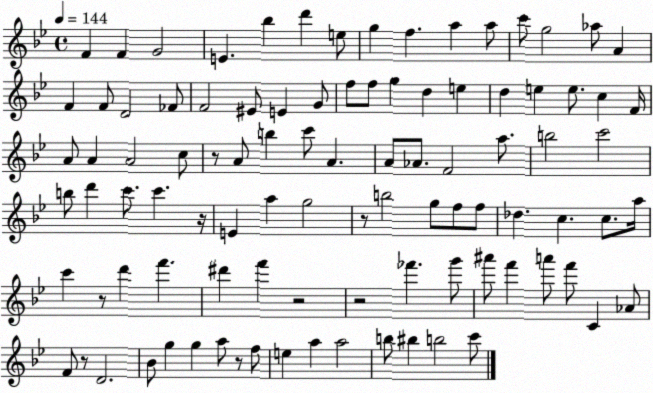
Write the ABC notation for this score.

X:1
T:
M:C
L:1/8
Q:1/4=144
K:Bb
F2 F2 G4 | =E3 b2 d'2 =e | g2 f3 a2 a | c' g4 _a =A2 |
F2 F D4 _F | F4 ^E =E2 G | f f g2 d2 =e2 | d2 =e2 =e3/2 c2 F/2 |
A A2 A4 c | z A =b2 c' A3 | A _A3/2 F4 =a3/2 | =b4 c'4 |
=b d'2 c'3/2 c'3 z/2 | =E2 a2 g4 | z =b4 g f f | _d3 c3 c3/2 a/2 |
c'2 z d'2 f'3 | ^d'2 f'2 z4 | z4 _f'3 g' | ^a' f'2 =a' f' C2 _A |
F z D6 | B g2 g2 a z f | =e2 a2 a4 | =b ^b2 =b4 c' |]